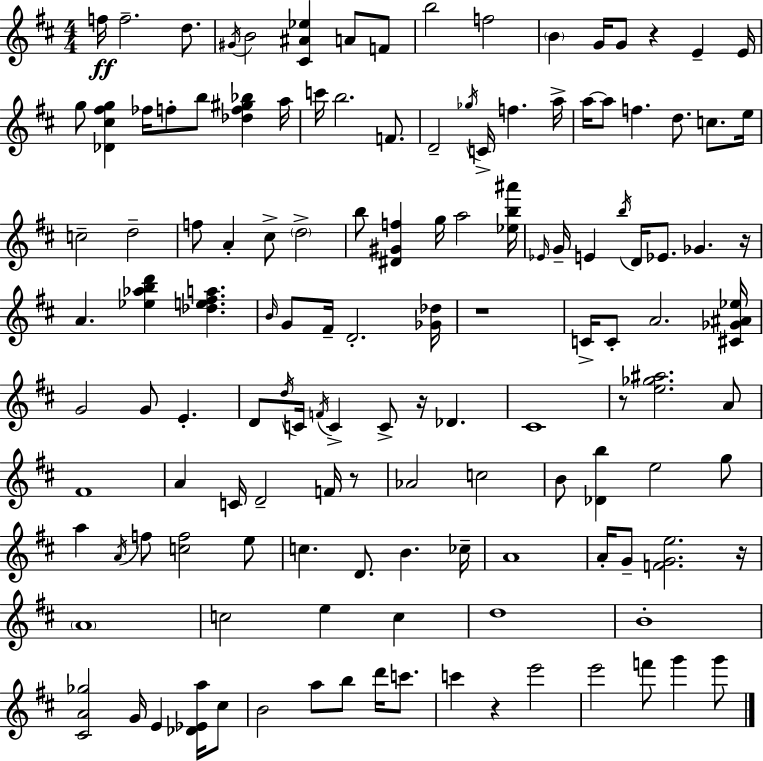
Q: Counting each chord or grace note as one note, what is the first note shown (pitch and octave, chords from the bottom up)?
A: F5